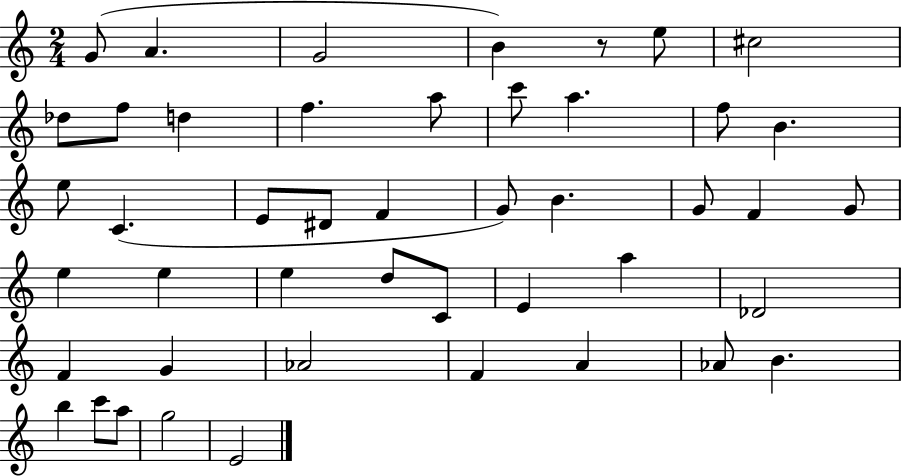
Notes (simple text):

G4/e A4/q. G4/h B4/q R/e E5/e C#5/h Db5/e F5/e D5/q F5/q. A5/e C6/e A5/q. F5/e B4/q. E5/e C4/q. E4/e D#4/e F4/q G4/e B4/q. G4/e F4/q G4/e E5/q E5/q E5/q D5/e C4/e E4/q A5/q Db4/h F4/q G4/q Ab4/h F4/q A4/q Ab4/e B4/q. B5/q C6/e A5/e G5/h E4/h